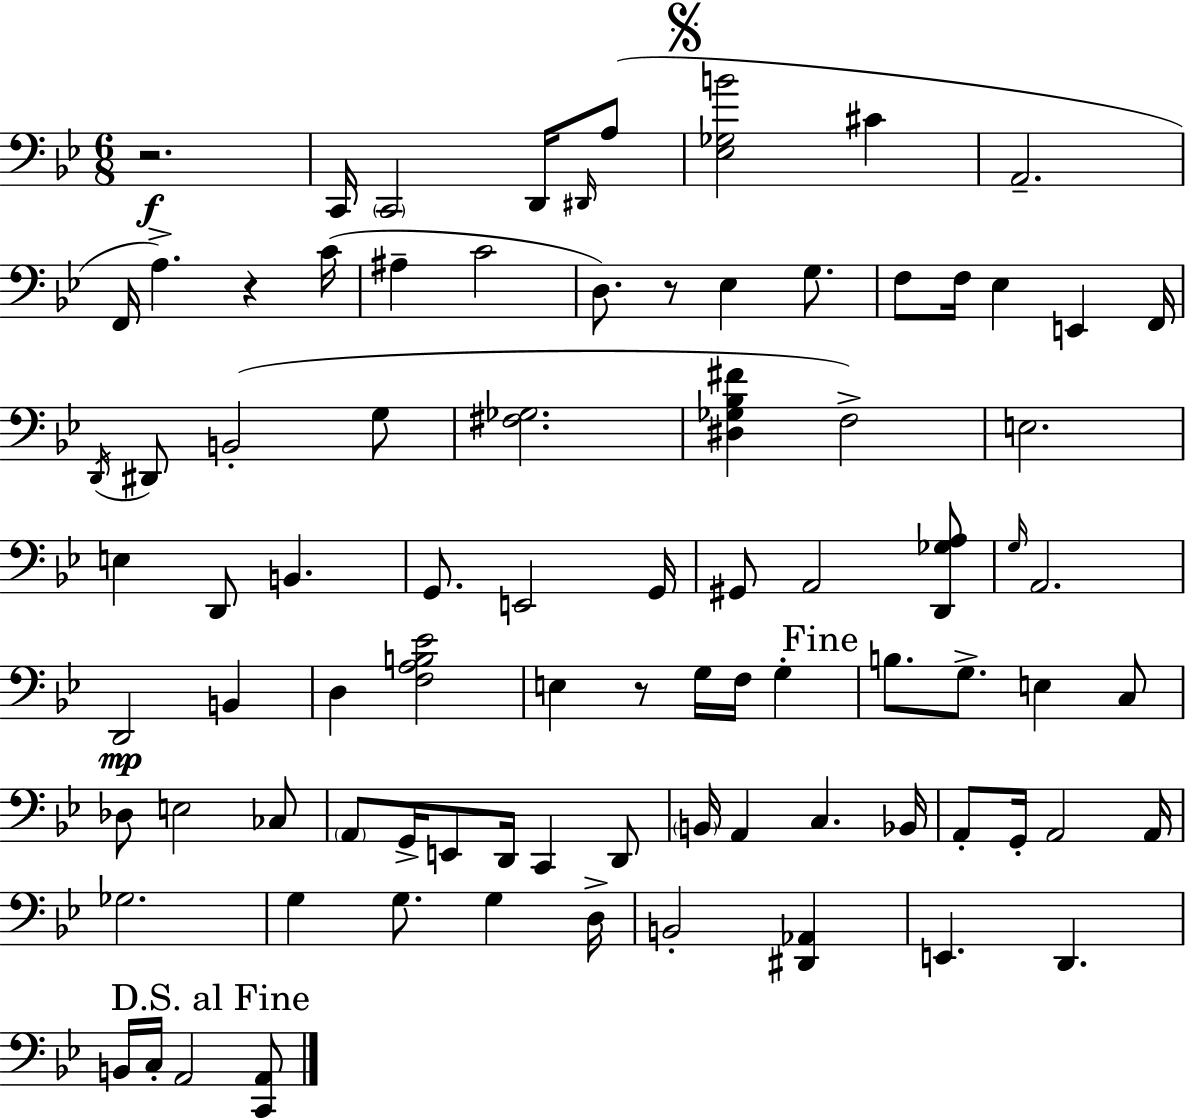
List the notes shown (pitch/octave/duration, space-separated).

R/h. C2/s C2/h D2/s {D#2/s} A3/e [Eb3,Gb3,B4]/h C#4/q A2/h. F2/s A3/q. R/q C4/s A#3/q C4/h D3/e. R/e Eb3/q G3/e. F3/e F3/s Eb3/q E2/q F2/s {D2/s} D#2/e B2/h G3/e [F#3,Gb3]/h. [D#3,Gb3,Bb3,F#4]/q F3/h E3/h. E3/q D2/e B2/q. G2/e. E2/h G2/s G#2/e A2/h [D2,Gb3,A3]/e {G3/s} A2/h. D2/h B2/q D3/q [F3,A3,B3,Eb4]/h E3/q R/e G3/s F3/s G3/q B3/e. G3/e. E3/q C3/e Db3/e E3/h Cb3/e A2/e G2/s E2/e D2/s C2/q D2/e B2/s A2/q C3/q. Bb2/s A2/e G2/s A2/h A2/s Gb3/h. G3/q G3/e. G3/q D3/s B2/h [D#2,Ab2]/q E2/q. D2/q. B2/s C3/s A2/h [C2,A2]/e